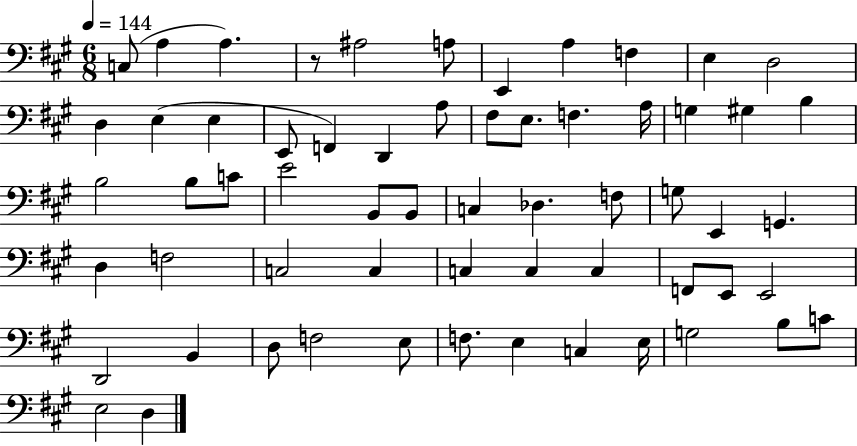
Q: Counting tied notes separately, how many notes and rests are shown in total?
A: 61